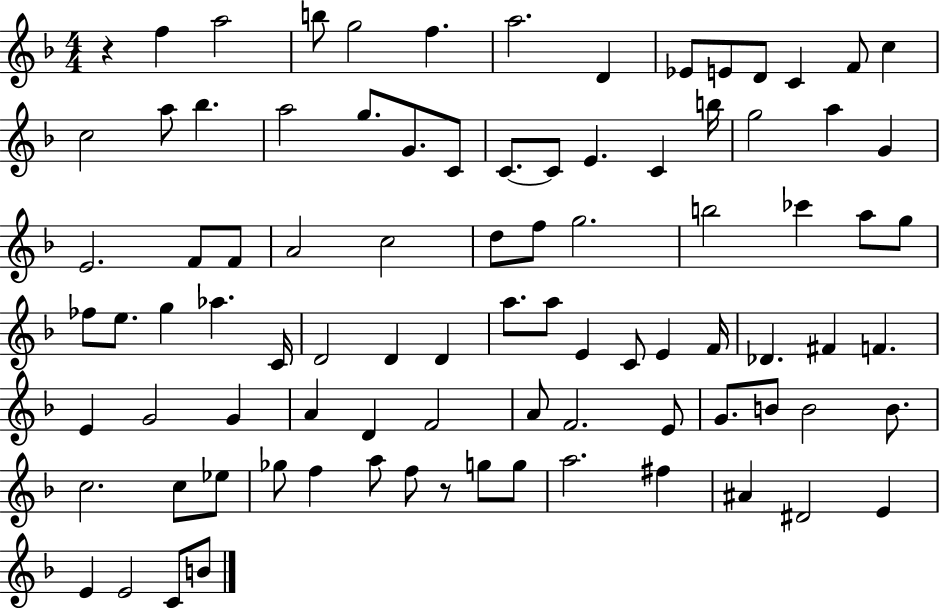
{
  \clef treble
  \numericTimeSignature
  \time 4/4
  \key f \major
  r4 f''4 a''2 | b''8 g''2 f''4. | a''2. d'4 | ees'8 e'8 d'8 c'4 f'8 c''4 | \break c''2 a''8 bes''4. | a''2 g''8. g'8. c'8 | c'8.~ c'8 e'4. c'4 b''16 | g''2 a''4 g'4 | \break e'2. f'8 f'8 | a'2 c''2 | d''8 f''8 g''2. | b''2 ces'''4 a''8 g''8 | \break fes''8 e''8. g''4 aes''4. c'16 | d'2 d'4 d'4 | a''8. a''8 e'4 c'8 e'4 f'16 | des'4. fis'4 f'4. | \break e'4 g'2 g'4 | a'4 d'4 f'2 | a'8 f'2. e'8 | g'8. b'8 b'2 b'8. | \break c''2. c''8 ees''8 | ges''8 f''4 a''8 f''8 r8 g''8 g''8 | a''2. fis''4 | ais'4 dis'2 e'4 | \break e'4 e'2 c'8 b'8 | \bar "|."
}